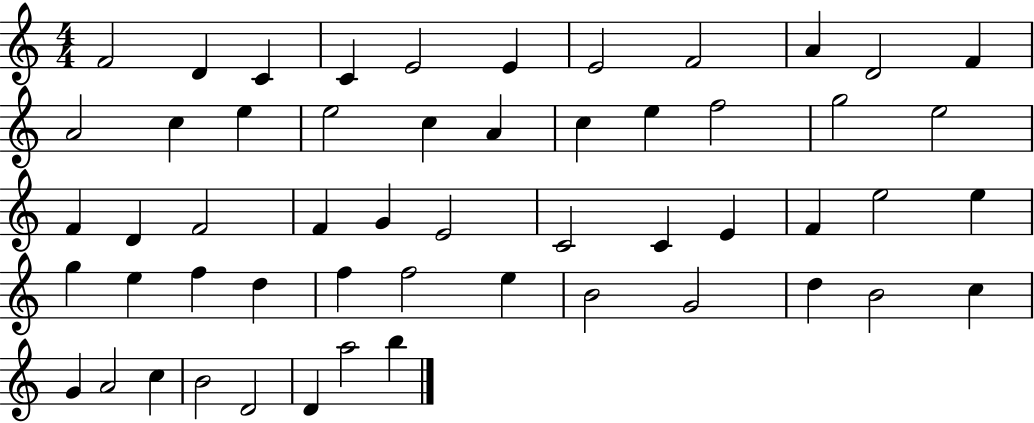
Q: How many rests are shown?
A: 0